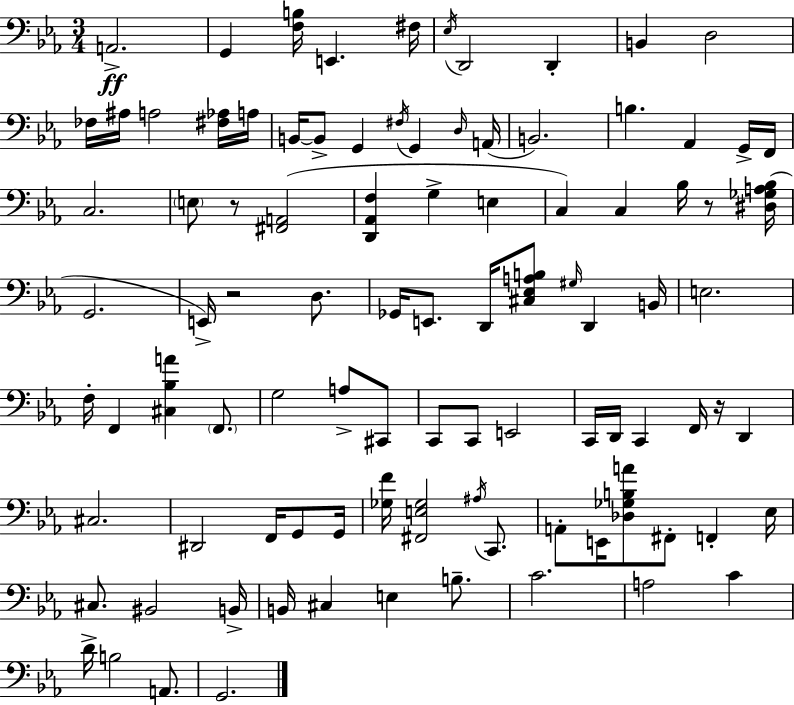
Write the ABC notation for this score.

X:1
T:
M:3/4
L:1/8
K:Cm clef=bass
!ff!!accent!=A,,6 | G,,2 [F,=B,]/2 =E,,3 ^F,/2 | {/E,/2} D,,4 .D,,2 | =B,,2 D,4 |
_F,/2 ^A,/2 =A,4 [^F,_A,]/2 =A,/2 | =B,,/2- !accent!=B,, G,,2 {/^F,/2} G,,2 {D,/2} (=A,,/2 | =B,,6) | =B,3 A,,2 !accent!G,,/2 F,,/2 |
C,6 | =E, z ([^F,,=A,,]4 | [D,,A,,F,]2 !accent!G,2 =E,2 | C,2) C,2 B,/2 z ([^D,_G,=A,B,]/2 |
G,,6 | !accent!=E,,/2) z4 D,3/2 | _G,,/2 =E,,3/2 D,,/2 [^C,_E,=A,=B,] {^G,/2} D,,2 =B,,/2 | =E,6 |
.F,/2 F,,2 [^C,B,=A]2 F,,3/2 | G,4 !accent!=A, ^C,, | C,, C,, =E,,4 | C,,/2 D,,/2 C,,2 F,,/2 z/2 D,,2 |
^C,6 | ^D,,4 F,,/2 G,, G,,/2 | [_G,F]/2 [^F,,=E,_G,]4 {/^A,/2} C,,3/2 | .=A,, =E,,/2 [_D,_G,=B,=A] .^F,, .=F,,2 _E,/2 |
^C,3/2 ^B,,4 !accent!=B,,/2 | =B,,/2 ^C,2 =E,2 !tenuto!=B,3/2 | C6 | =A,4 C2 |
!accent!D/2 =B,4 =A,,3/2 | G,,6 |]